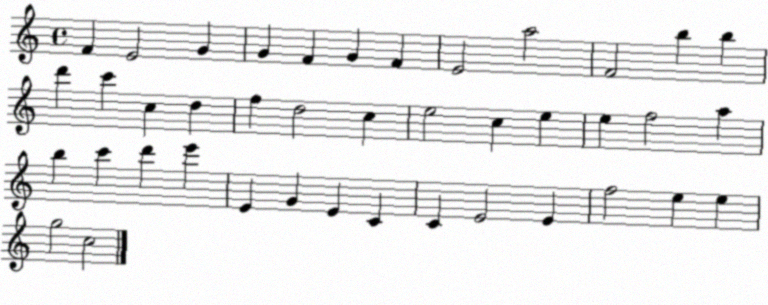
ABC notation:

X:1
T:
M:C
L:1/8
K:C
F2 E4 G2 | G2 F2 G2 F2 | E4 a4 | F4 b2 b2 |
d'2 c'2 c2 d2 | f2 d4 c2 | e4 c2 e2 | e2 f4 a2 |
b2 c'2 d'2 e'2 | E2 G2 E2 C2 | C2 E4 E2 | f4 e2 e2 |
g4 c4 |]